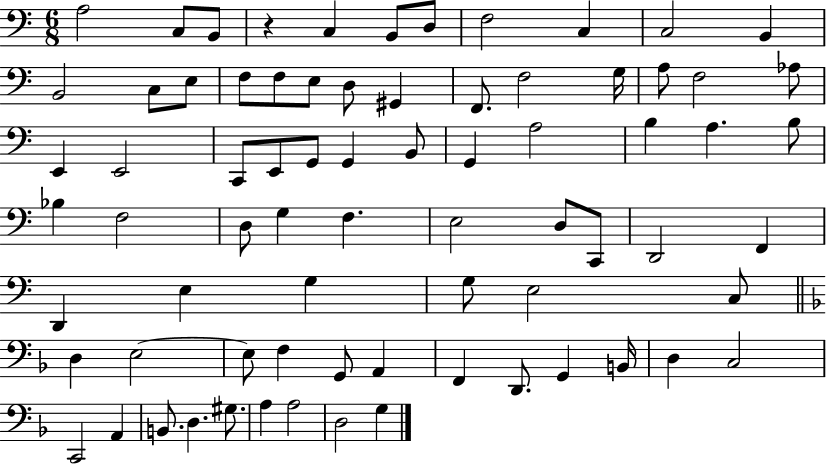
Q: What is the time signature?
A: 6/8